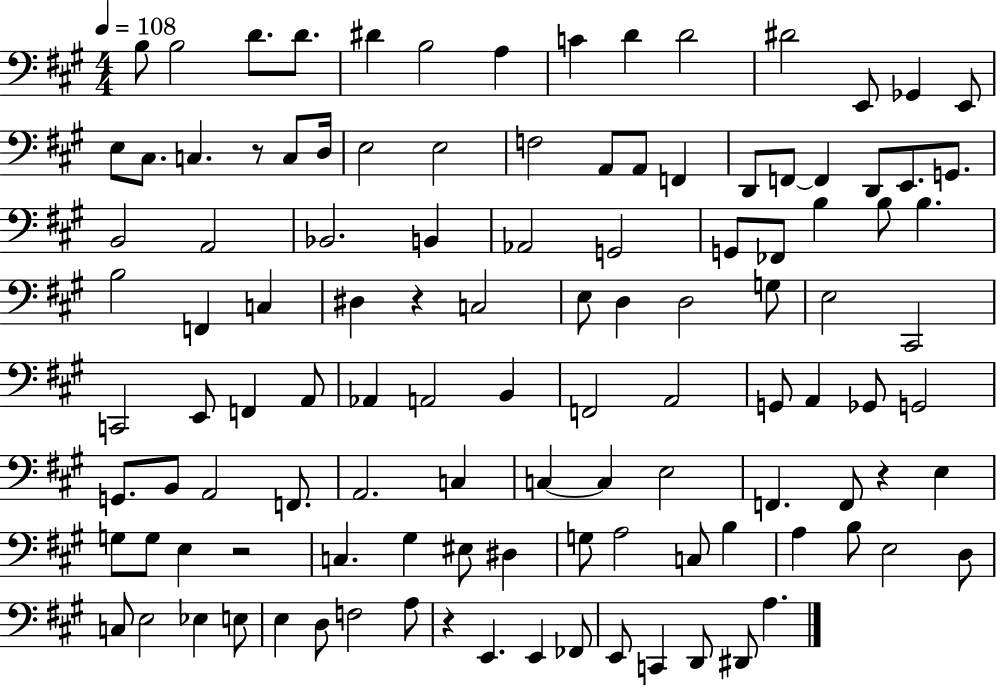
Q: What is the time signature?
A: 4/4